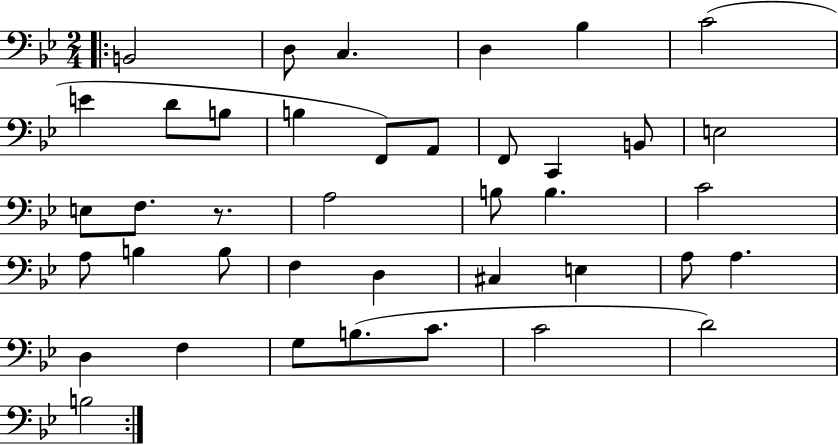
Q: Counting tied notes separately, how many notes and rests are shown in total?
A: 40